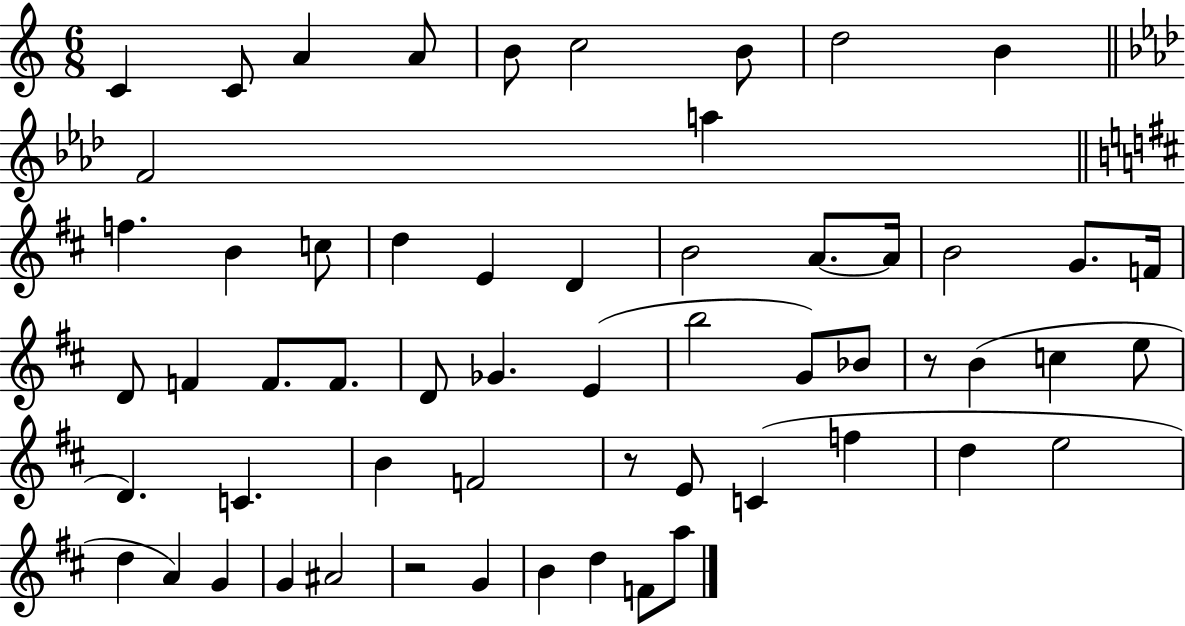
C4/q C4/e A4/q A4/e B4/e C5/h B4/e D5/h B4/q F4/h A5/q F5/q. B4/q C5/e D5/q E4/q D4/q B4/h A4/e. A4/s B4/h G4/e. F4/s D4/e F4/q F4/e. F4/e. D4/e Gb4/q. E4/q B5/h G4/e Bb4/e R/e B4/q C5/q E5/e D4/q. C4/q. B4/q F4/h R/e E4/e C4/q F5/q D5/q E5/h D5/q A4/q G4/q G4/q A#4/h R/h G4/q B4/q D5/q F4/e A5/e